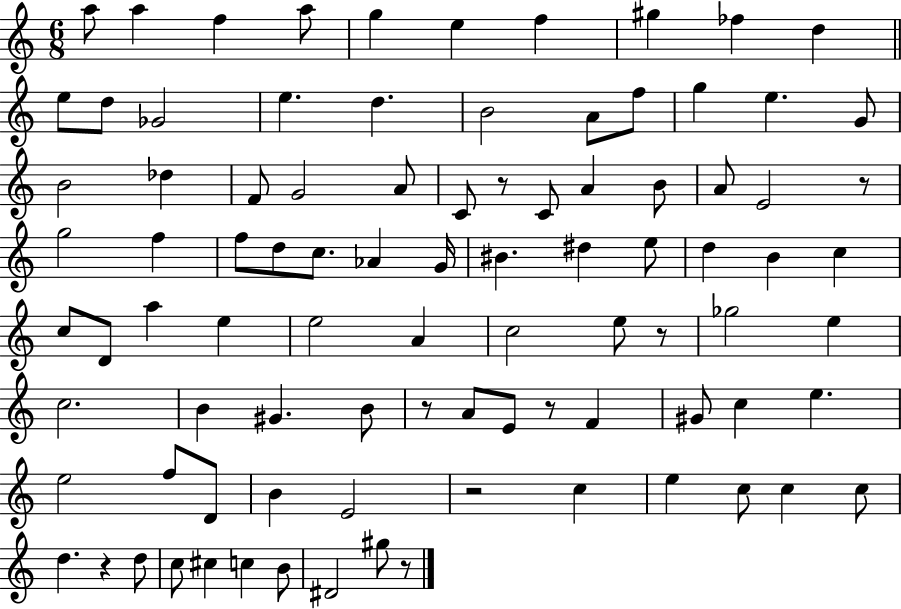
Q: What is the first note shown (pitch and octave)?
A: A5